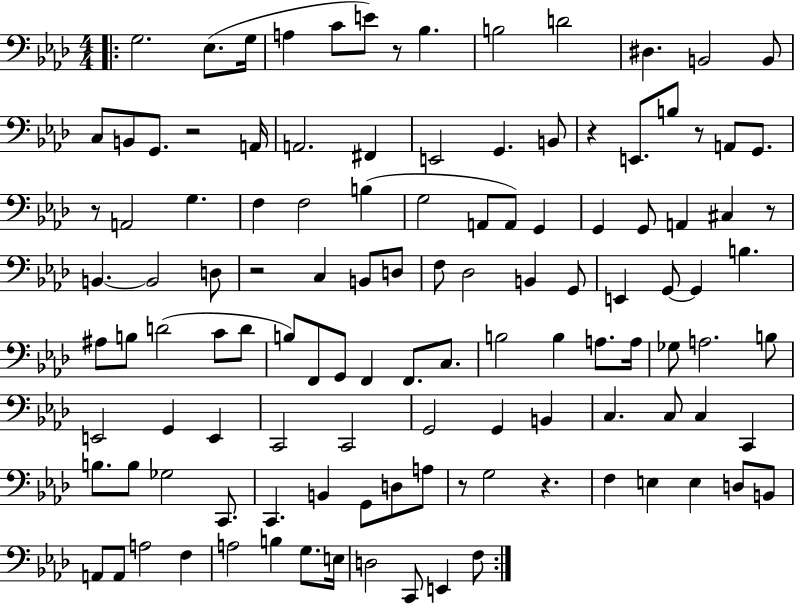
X:1
T:
M:4/4
L:1/8
K:Ab clef=bass
|: G,6 (E,3/2 G,/2 | =A,2 C =E) z B,3 | =B,4 =D4 | ^D,3 =B,,4 =B,, |
C, =B,, G,,3/2 z4 =A,,/2 | =A,,6 ^F,,2 | =E,,4 G,,3 =B,, | z2 =E,,3/2 =B, z =A,, G,,3/2 |
z =A,,4 G,3 | F,2 F,4 (=B,2 | G,4 =A,, =A,,) G,,2 | G,,2 G,, =A,,2 ^C,2 z |
=B,,3- =B,,4 =D, | z4 C,2 =B,, =D, | F, D,4 =B,,2 G,, | =E,,2 G,,- G,,2 =B,3 |
^A, =B, (=D4 C =D | =B,) F,, G,, F,,2 F,,3/2 C,3/2 | =B,4 =B,2 =A,3/2 =A,/2 | _G, =A,6 =B, |
=E,,4 G,,2 =E,,2 | C,,4 C,,4 | G,,4 G,,2 =B,,2 | C,3 C, C,2 C,,2 |
=B,3/2 =B, _G,4 C,,3/2 | C,,3 =B,,2 G,, =D, =A, | z G,4 z3 | F,2 =E,2 =E,2 =D, =B,, |
=A,, =A,, =A,4 F,2 | =A,4 =B,2 G,3/2 =E,/2 | =D,4 C,, =E,,2 F, :|